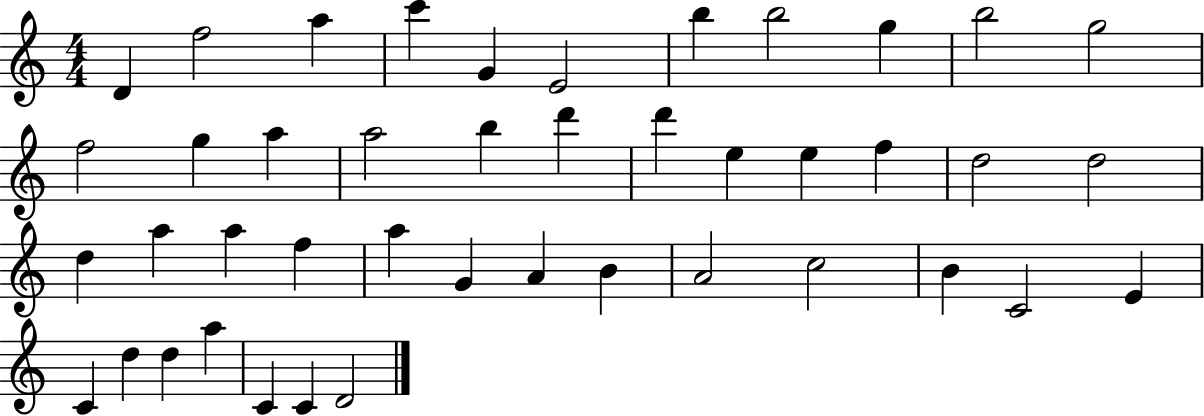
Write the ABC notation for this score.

X:1
T:
M:4/4
L:1/8
K:C
D2 f4 a2 | c'2 G2 E4 | b2 b4 g2 | b4 g4 |
f4 g2 a2 | a4 b2 d'2 | d'2 e2 e2 f2 | d4 d4 |
d2 a2 a2 f2 | a2 G2 A2 B2 | A4 c4 | B2 C4 E2 |
C2 d2 d2 a2 | C2 C2 D4 |]